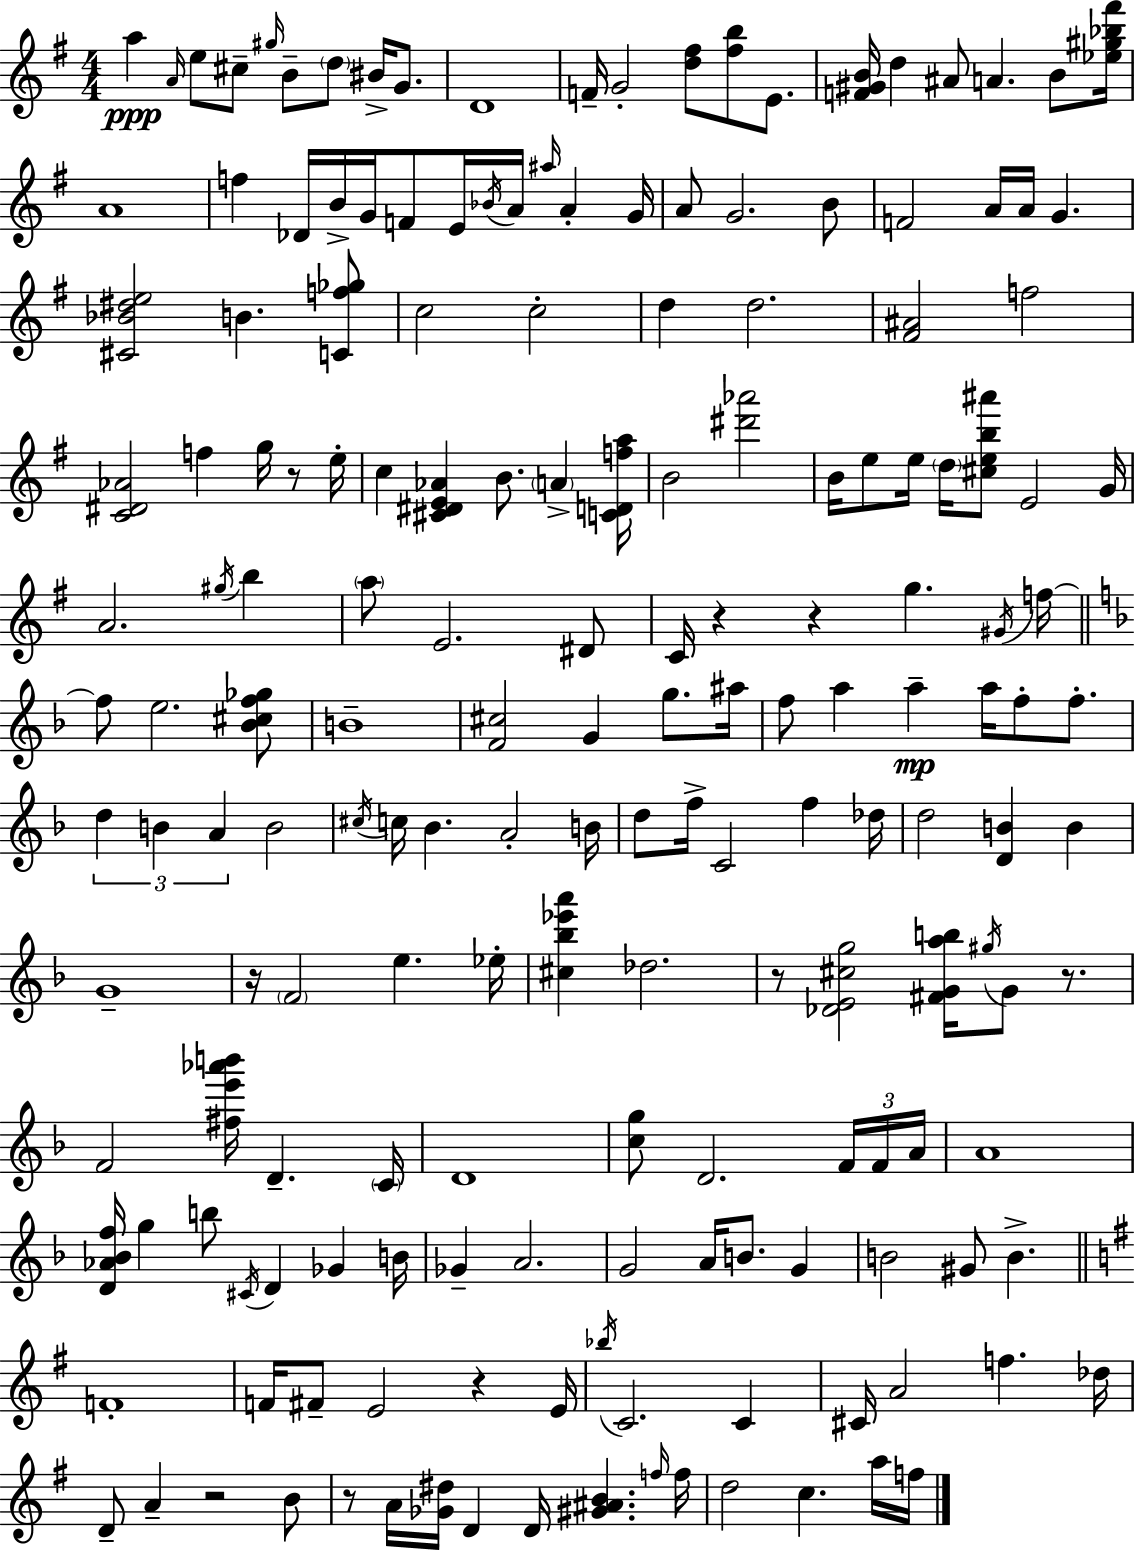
A5/q {A4/s} E5/e C#5/e {G#5/s} B4/e D5/e B#4/s G4/e. D4/w F4/s G4/h [D5,F#5]/e [F#5,B5]/e E4/e. [F4,G#4,B4]/s D5/q A#4/e A4/q. B4/e [Eb5,G#5,Bb5,F#6]/s A4/w F5/q Db4/s B4/s G4/s F4/e E4/s {Bb4/s} A4/s {A#5/s} A4/q G4/s A4/e G4/h. B4/e F4/h A4/s A4/s G4/q. [C#4,Bb4,D#5,E5]/h B4/q. [C4,F5,Gb5]/e C5/h C5/h D5/q D5/h. [F#4,A#4]/h F5/h [C4,D#4,Ab4]/h F5/q G5/s R/e E5/s C5/q [C#4,D#4,E4,Ab4]/q B4/e. A4/q [C4,D4,F5,A5]/s B4/h [D#6,Ab6]/h B4/s E5/e E5/s D5/s [C#5,E5,B5,A#6]/e E4/h G4/s A4/h. {G#5/s} B5/q A5/e E4/h. D#4/e C4/s R/q R/q G5/q. {G#4/s} F5/s F5/e E5/h. [Bb4,C#5,F5,Gb5]/e B4/w [F4,C#5]/h G4/q G5/e. A#5/s F5/e A5/q A5/q A5/s F5/e F5/e. 3(D5/q B4/q A4/q) B4/h {C#5/s} C5/s Bb4/q. A4/h B4/s D5/e F5/s C4/h F5/q Db5/s D5/h [D4,B4]/q B4/q G4/w R/s F4/h E5/q. Eb5/s [C#5,Bb5,Eb6,A6]/q Db5/h. R/e [Db4,E4,C#5,G5]/h [F#4,G4,A5,B5]/s {G#5/s} G4/e R/e. F4/h [F#5,E6,Ab6,B6]/s D4/q. C4/s D4/w [C5,G5]/e D4/h. 3(F4/s F4/s A4/s) A4/w [D4,Ab4,Bb4,F5]/s G5/q B5/e {C#4/s} D4/q Gb4/q B4/s Gb4/q A4/h. G4/h A4/s B4/e. G4/q B4/h G#4/e B4/q. F4/w F4/s F#4/e E4/h R/q E4/s {Bb5/s} C4/h. C4/q C#4/s A4/h F5/q. Db5/s D4/e A4/q R/h B4/e R/e A4/s [Gb4,D#5]/s D4/q D4/s [G#4,A#4,B4]/q. {F5/s} F5/s D5/h C5/q. A5/s F5/s